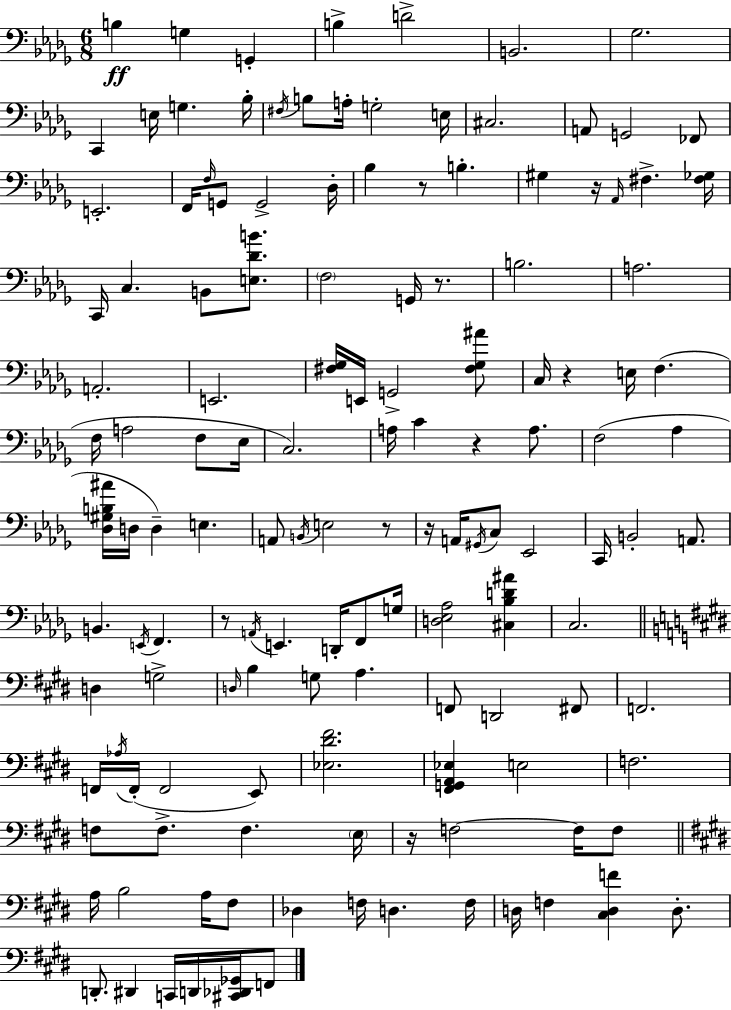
X:1
T:
M:6/8
L:1/8
K:Bbm clef=bass
!ff!=B,2 =G,2 .=G,,2 | !accent!=B,2 !accent!=D4 | =B,,6 | G,6 |
C,,2 =E,/2 =G,3 .B,/2 | {/^F,/2} =B, .=A,/2 .=G,4 =E,/2 | ^C,6 | =A,, =G,,4 _F,, |
.=E,,6 | F,,/2 {F,/2} =G,, !accent!=G,,4 .D,/2 | B,2 z .=B,3 | ^G,2 z/2 {A,,/2} !accent!^F,3 [^F,_G,]/2 |
C,,/2 C,3 =B,, [=E,D=B]3/2 | F,4 =G,,/2 z3/2 | =B,6 | =A,6 |
.=A,,6 | =E,,6 | [^F,G,]/2 =E,,/2 !accent!=G,,4 [^F,_G,^A] | C,/2 z2 =E,/2 (F,3 |
F,/2 =A,4 F, E,/2 | C,6) | =A,/2 C2 z2 =A,3/2 | (F,4 A,2 |
[D,^G,=B,^A]/2 =D,/2 !tenuto!=D,2) =E,3 | =A,, {/=B,,/2} =E,4 z | z/2 =A,,/2 {/^G,,/2} C, E,,4 | C,,/2 .=B,,4 =A,,3/2 |
=B,,3 {/=E,,/2} F,,3 | z {/=A,,/2} =E,,3 .=D,,/2 F,, =G,/2 | [=D,E,A,]4 [^C,B,=D^A]2 | C,6 ||
K:E clef=bass
=D,2 !accent!=G,4 | {=D,/2} B,2 =G, A,3 | =F,, =D,,4 ^F,, | =F,,6 |
=F,,/2 {/_A,/2} (.=F,,/2 =F,,4 E,,) | [_E,DF]6 | [F,,=G,,A,,_E,]2 =E,4 | =F,6 |
=F, !accent!=F,3/2 =F,3 E,/2 | z/2 =F,4- =F,/2 =F, ||
K:E clef=bass
A,/2 B,4 A,/2 F, | _D,2 =F,/2 =D,3 =F,/2 | =D,/2 =F,2 [C,=D,=F]2 .=D,3/2 | .=D,,3/2 ^D,,2 =C,,/2 =D,,/2 [^C,,_D,,_G,,]/2 =F,, |]